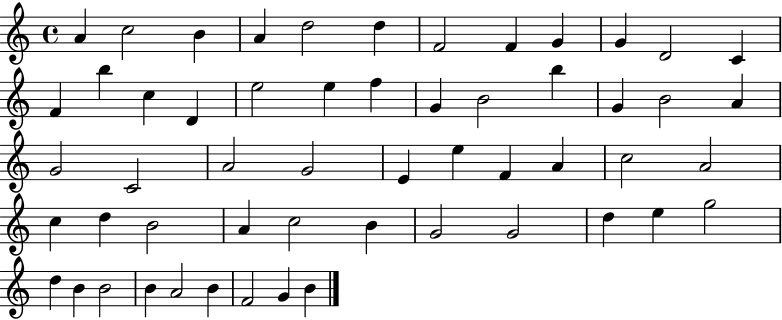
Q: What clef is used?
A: treble